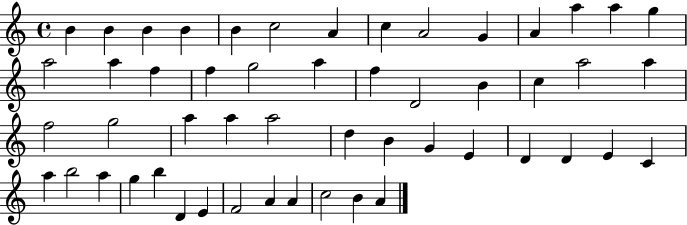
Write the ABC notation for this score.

X:1
T:
M:C
L:1/8
K:C
B2 B2 B2 B2 | B2 c4 A2 | c2 A4 G2 | A2 a2 a2 g2 |
a4 a2 f2 | f2 g4 a2 | f2 D4 B2 | c2 a4 a2 |
f4 g4 | a2 a2 a4 | d2 B2 G2 E2 | D2 D2 E2 C2 |
a2 b4 a2 | g2 b2 D2 E2 | F4 A2 A2 | c4 B2 A2 |]